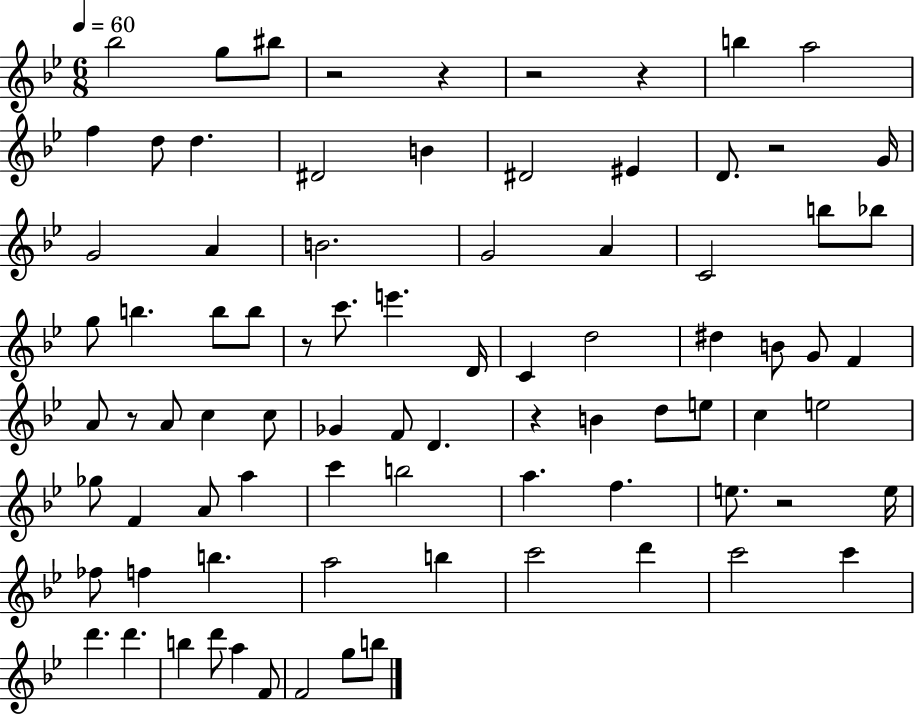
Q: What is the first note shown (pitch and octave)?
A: Bb5